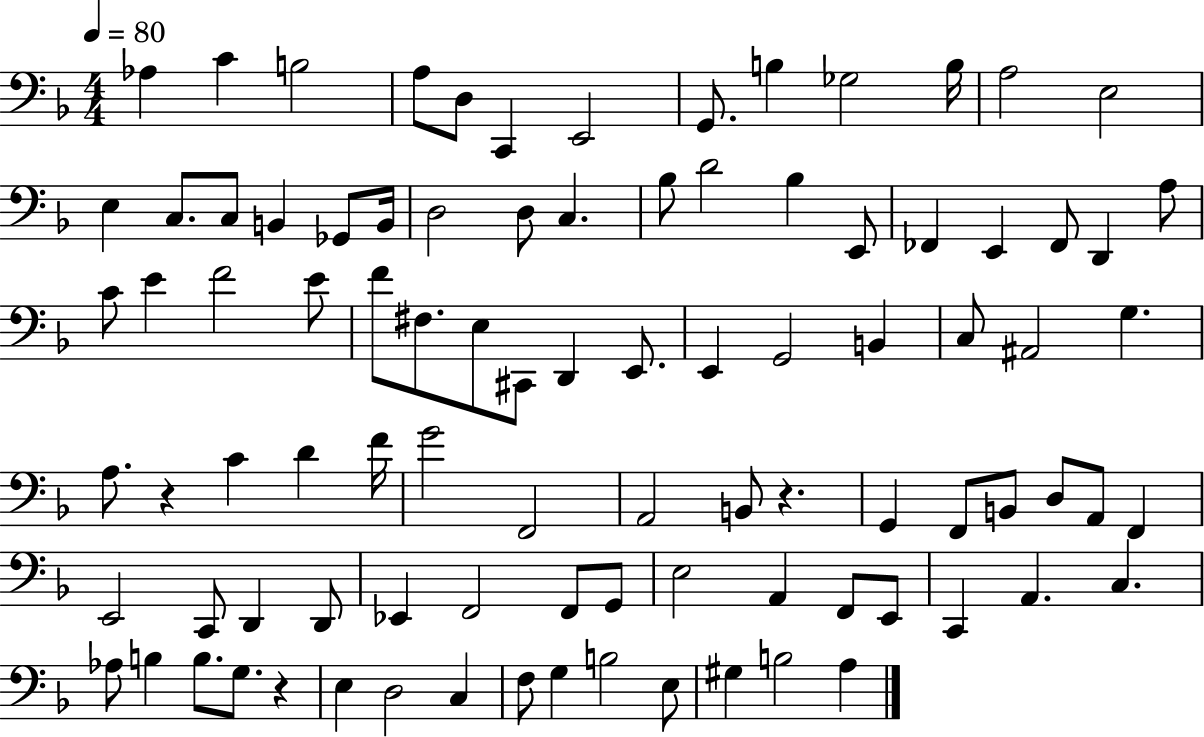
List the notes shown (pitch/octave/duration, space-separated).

Ab3/q C4/q B3/h A3/e D3/e C2/q E2/h G2/e. B3/q Gb3/h B3/s A3/h E3/h E3/q C3/e. C3/e B2/q Gb2/e B2/s D3/h D3/e C3/q. Bb3/e D4/h Bb3/q E2/e Fb2/q E2/q Fb2/e D2/q A3/e C4/e E4/q F4/h E4/e F4/e F#3/e. E3/e C#2/e D2/q E2/e. E2/q G2/h B2/q C3/e A#2/h G3/q. A3/e. R/q C4/q D4/q F4/s G4/h F2/h A2/h B2/e R/q. G2/q F2/e B2/e D3/e A2/e F2/q E2/h C2/e D2/q D2/e Eb2/q F2/h F2/e G2/e E3/h A2/q F2/e E2/e C2/q A2/q. C3/q. Ab3/e B3/q B3/e. G3/e. R/q E3/q D3/h C3/q F3/e G3/q B3/h E3/e G#3/q B3/h A3/q